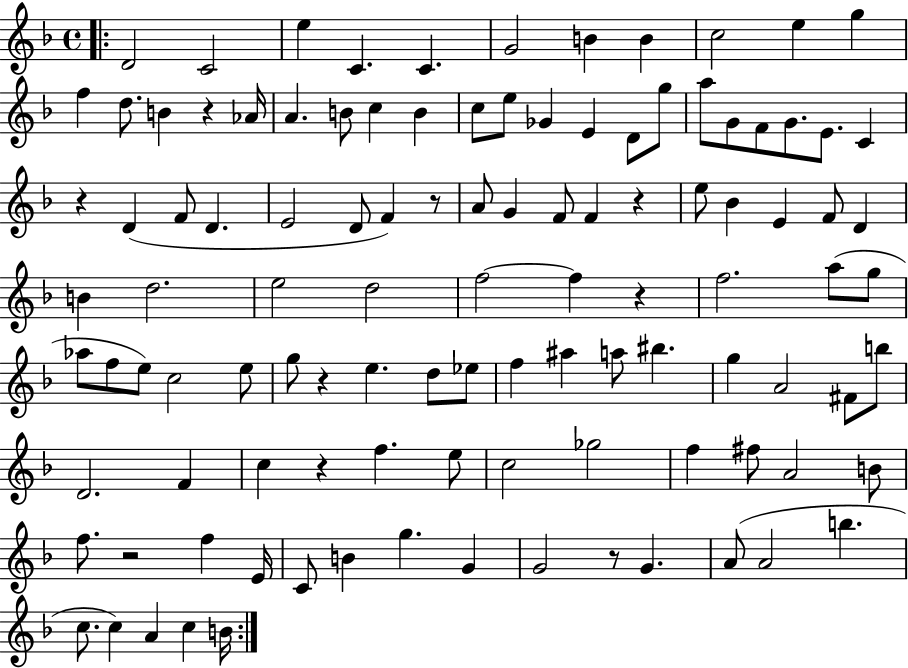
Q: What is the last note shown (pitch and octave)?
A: B4